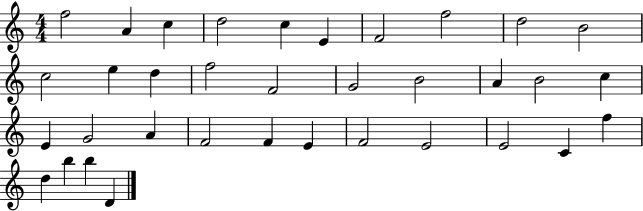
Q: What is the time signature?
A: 4/4